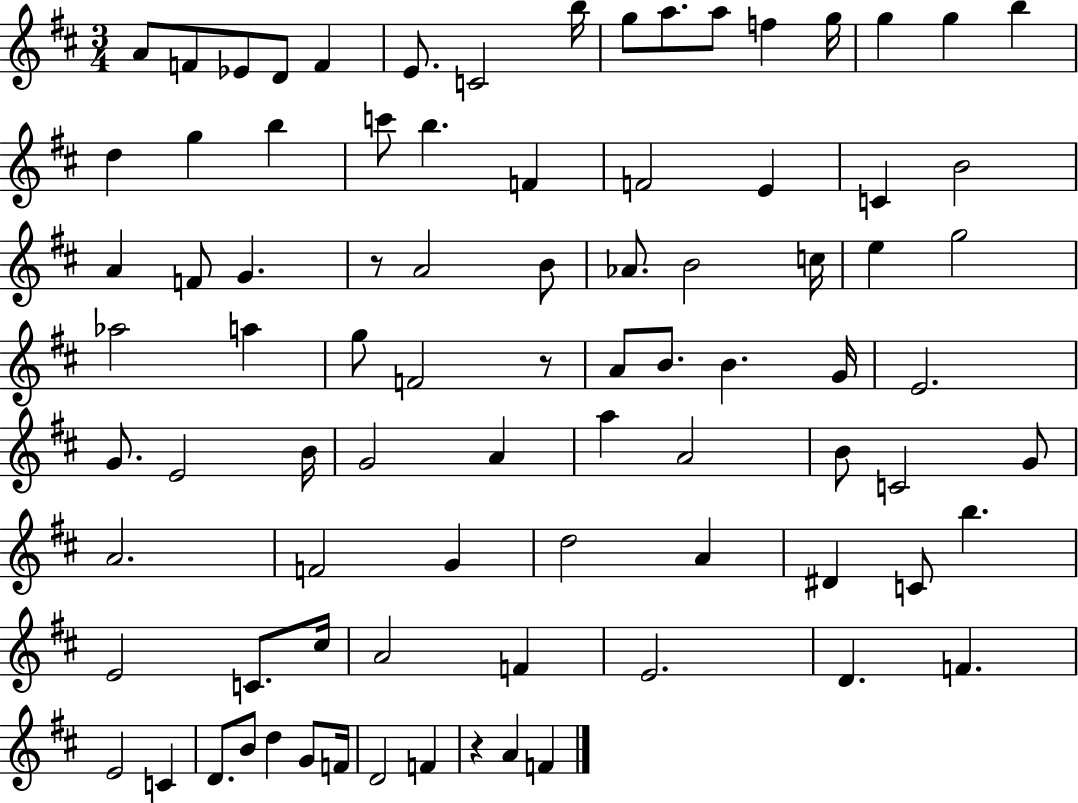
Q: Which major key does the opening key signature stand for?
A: D major